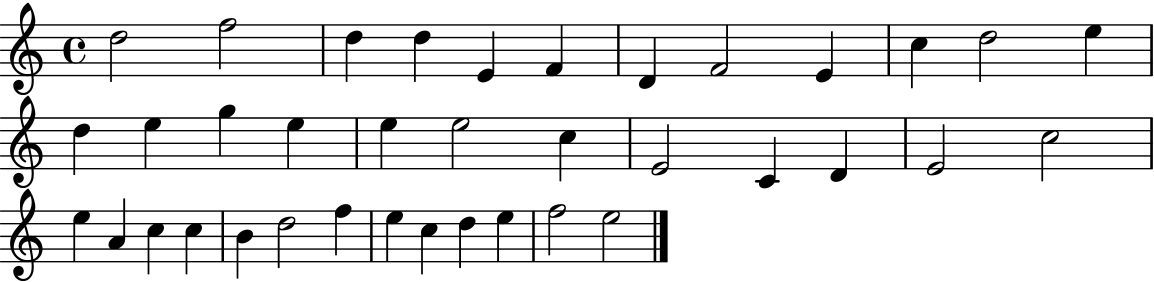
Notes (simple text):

D5/h F5/h D5/q D5/q E4/q F4/q D4/q F4/h E4/q C5/q D5/h E5/q D5/q E5/q G5/q E5/q E5/q E5/h C5/q E4/h C4/q D4/q E4/h C5/h E5/q A4/q C5/q C5/q B4/q D5/h F5/q E5/q C5/q D5/q E5/q F5/h E5/h